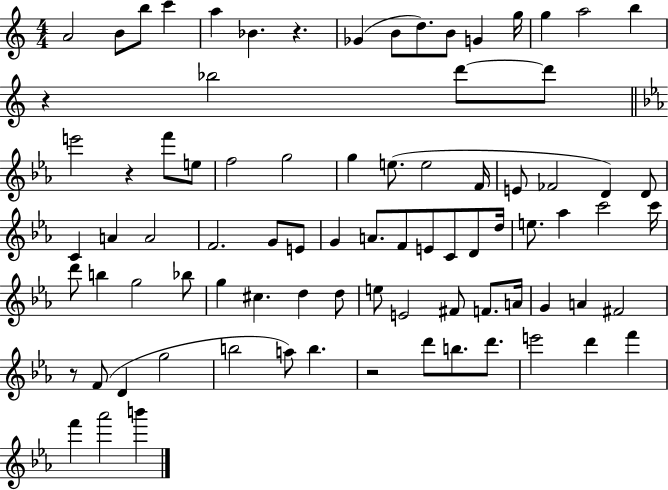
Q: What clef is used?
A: treble